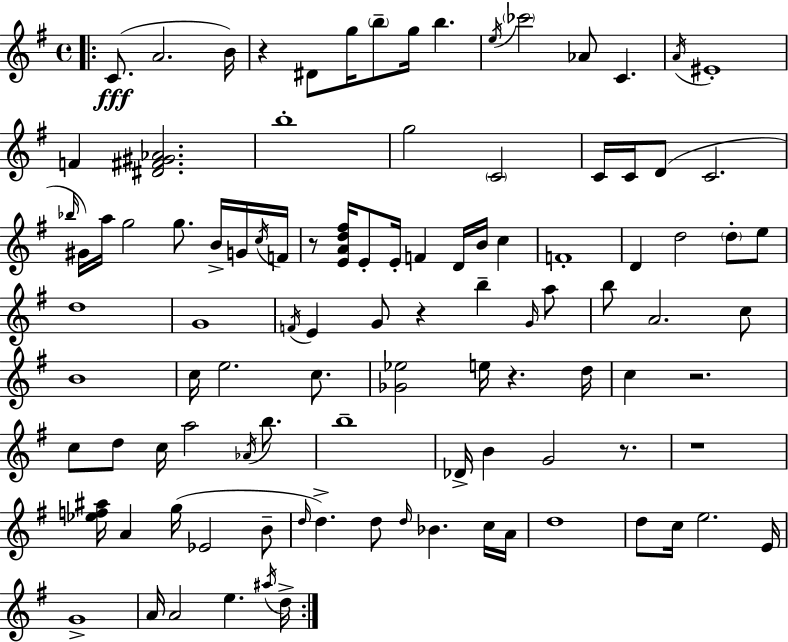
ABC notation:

X:1
T:
M:C
L:1/8
K:Em
|: (!fff!C3/2 A6 B/2) | z2 ^D g/2 !tenuto!b g/2 b3 | {/e/2} _c'4 _A =C3 | {/A/2} .^E8 |
=F2 [^D^F^G_A]6 | .b8 | g4 C4 | C/2 C/2 (D C6 |
{_b/2} ^G/2) a/2 =g4 =g3/2 !accent!=B/2 =G/2 {/c/2} =F/2 | z [EAdf]/2 .E .E/2 =F2 D/2 B/2 c2 | .=F8 | D2 d4 .d e |
d8 | G8 | {/=F/2} E2 G z2 !tenuto!b2 {G/2} a | b A6 c |
B8 | c/2 e6 c3/2 | [_G_e]4 =e/2 z3 d/2 | c2 z6 |
c d c/2 a4 {/_A/2} b3/2 | !tenuto!b8 | !accent!_D/2 B2 G4 z3/2 | z8 |
[_e=f^a]/2 =A2 (g/2 _E4 !tenuto!B | {d/2} !accent!d3) d {d/2} _B3 c/2 A/2 | d8 | d c/2 e6 E/2 |
!accent!G8 | A/2 A4 e3 {/^a/2} !accent!d/2 :|